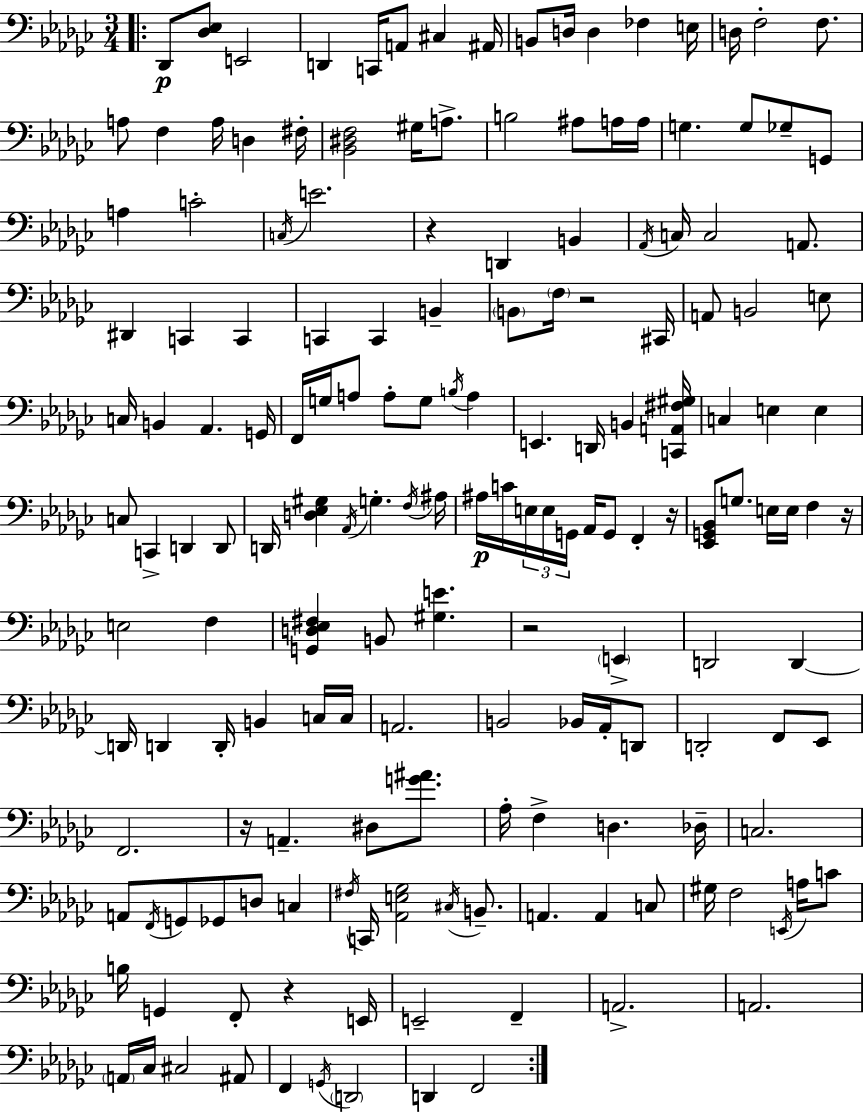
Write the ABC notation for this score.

X:1
T:
M:3/4
L:1/8
K:Ebm clef=bass
|: !p!D,, [D,E,] =E,,4 | =D,,2 =C,,/2 =A,, ^C,2 ^A,,/2 | =B,, =D,/2 =D,2 _F,2 =E,/2 | =D,/2 .F,4 F,3/2 |
=A, F,2 =A,/2 =D,2 .^F,/2 | [B,,^D,F,]4 ^G,/2 !accent!=A,3/2 | =B,4 ^A, =A,/2 =A,/2 | =G,3 =G, !tenuto!_G, =G,, |
=A,2 .=C4 | {/=C,/2} =E6 | z2 =D,,2 =B,,2 | {/A,,/2} =C,/2 =C,4 =A,,3/2 |
^D,,2 =C,,2 =C,,2 | =C,,2 =C,,2 !tenuto!=B,,2 | =B,, F,/2 z4 ^C,,/2 | =A,, =B,,4 =E, |
=C,/2 =B,,2 A,,3 =G,,/2 | F,,/2 =G,/2 =A, .=A, =G, {/=B,/2} =A,2 | =E,,3 =D,,/2 =B,,2 [=C,,=A,,^F,^G,]/2 | =C,2 =E,2 =E,2 |
=C, !accent!=C,,2 =D,,2 =D,, | =D,,/2 [=D,E,^G,]2 {/A,,/2} .=G,3 {/F,/2} ^A,/2 | !p!^A,/2 =C/2 (3=E,/2 =E,/2 =G,,/2 _A,,/2 =G,, .F,,2 z/2 | [E,,=G,,B,,] =G,3/2 =E,/2 =E,/2 F,2 z/2 |
=E,4 F,2 | [=G,,=D,E,^F,]2 =B,, [^G,=E]3 | z4 !accent!=E,,2 | =D,,4 =D,,2- |
=D,,/2 =D,,2 .=D,,/2 =B,,2 =C,/2 =C,/2 | =A,,6 | =B,,4 _B,,/2 .A,,/2 =D,, | .=D,,4 F,, E,, |
F,,6 | z/2 !tenuto!=A,,3 ^D, [=G^A]3/2 | .A,/2 !accent!F,2 =D,3 !tenuto!_D,/2 | =C,6 |
=A,, {/F,,/2} =G,, _G,, =D, =C,2 | {/^F,/2} =C,,/2 [A,,=E,G,]4 {/^C,/2} !tenuto!=B,,3/2 | =A,,3 =A,,2 =C, | ^G,/2 F,4 {/=E,,/2} =A,/2 =C |
=B,/2 =G,,2 .F,, z2 =E,,/2 | !tenuto!=E,,4 !tenuto!F,,2 | !accent!=A,,6 | =A,,6 |
=A,,/2 C,/2 ^C,4 ^A,, | F,,2 {/=G,,/2} =D,,4 | =D,,2 F,,4 :|